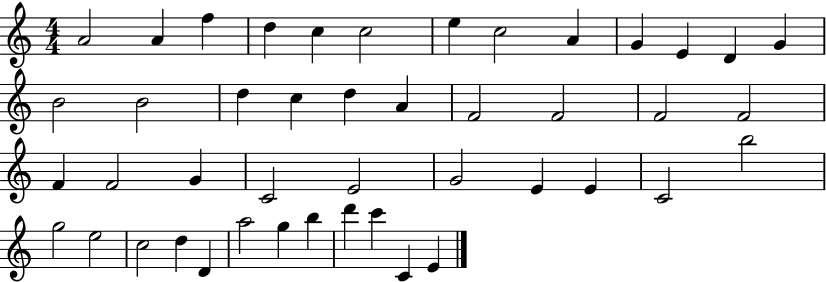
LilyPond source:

{
  \clef treble
  \numericTimeSignature
  \time 4/4
  \key c \major
  a'2 a'4 f''4 | d''4 c''4 c''2 | e''4 c''2 a'4 | g'4 e'4 d'4 g'4 | \break b'2 b'2 | d''4 c''4 d''4 a'4 | f'2 f'2 | f'2 f'2 | \break f'4 f'2 g'4 | c'2 e'2 | g'2 e'4 e'4 | c'2 b''2 | \break g''2 e''2 | c''2 d''4 d'4 | a''2 g''4 b''4 | d'''4 c'''4 c'4 e'4 | \break \bar "|."
}